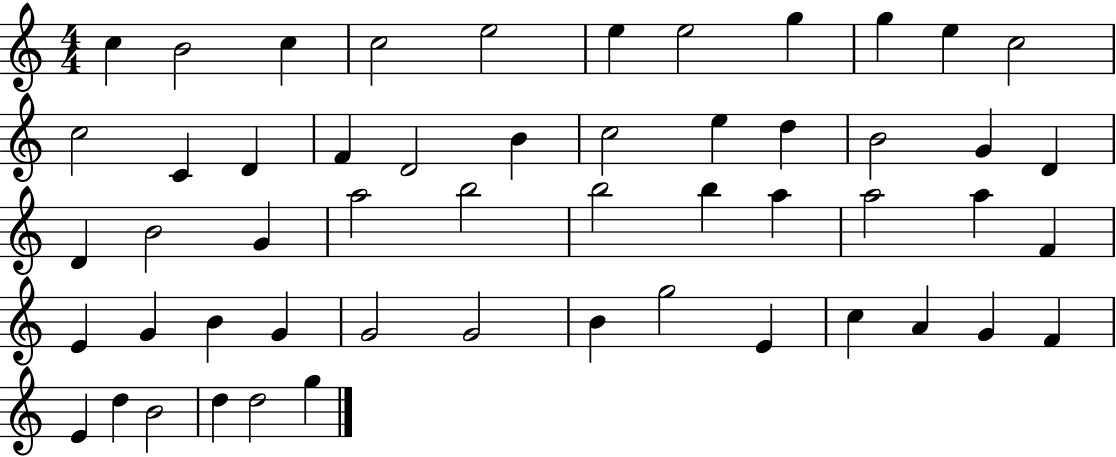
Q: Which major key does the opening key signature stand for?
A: C major